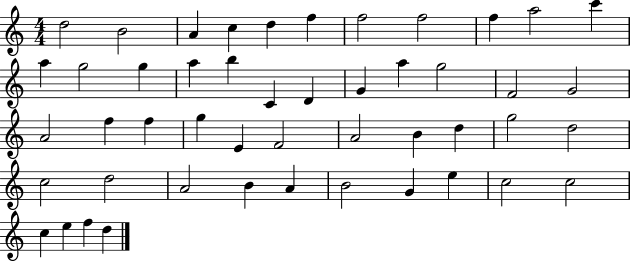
X:1
T:
M:4/4
L:1/8
K:C
d4 B4 | A2 c2 d2 f2 | f4 f4 | f2 a4 c'2 |
a2 g4 g2 | a2 b2 C2 D2 | G2 a2 g4 | F4 G4 |
A4 f2 f2 | g2 E2 F4 | A4 B2 d2 | g4 d4 |
c4 d4 | A4 B2 A2 | B4 G2 e2 | c4 c4 |
c2 e2 f2 d2 |]